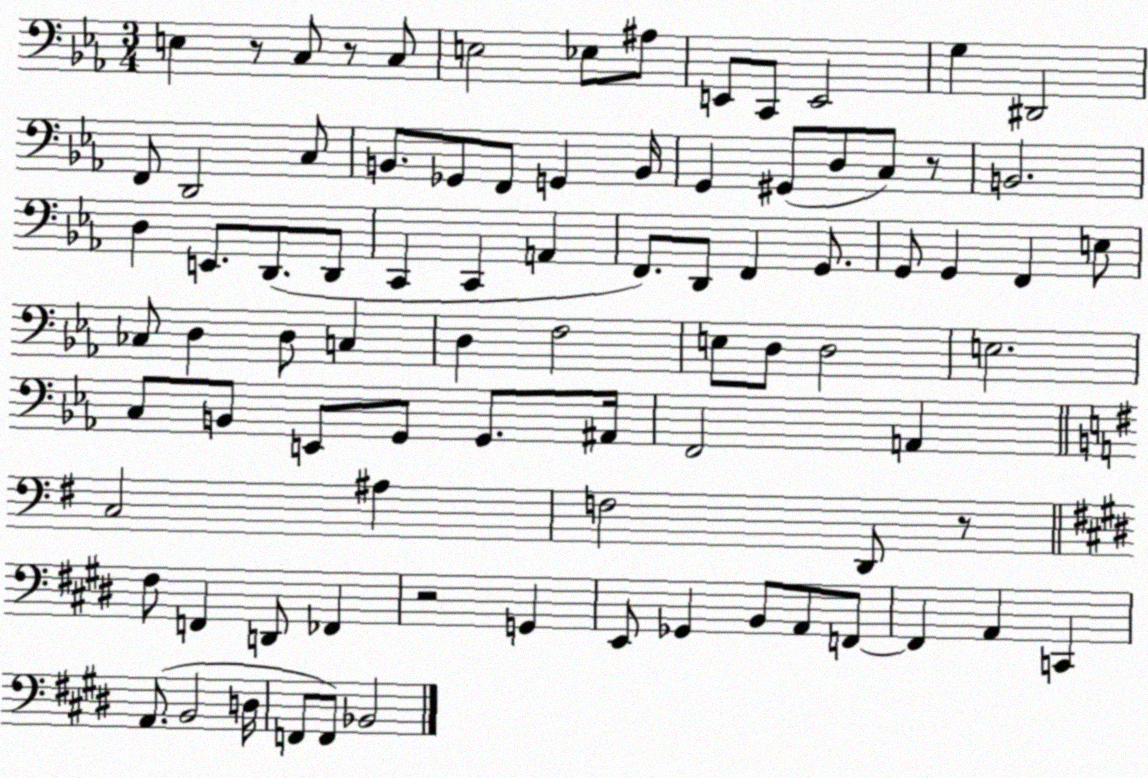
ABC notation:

X:1
T:
M:3/4
L:1/8
K:Eb clef=bass
=E,2 z C, z C, | =E,4 _E, ^A, | =E,, C,, =E,,4 | G,2 ^D,,4 |
F,, D,,4 C, | =B,,3/2 _G,, F,, =G,,2 =B,,/2 | G,,2 (^G,, D, C,) z | =B,,6 |
D,2 =E,,3/2 (D,,3/2 D,, | C,,2 C,,2 =A,,2 | F,,3/2) D,, F,,2 G,,3/2 | G,, G,,2 F,,2 =E, |
_C, D,2 D, =C,2 | D,2 F,4 | =E, D, D,4 | =E,6 |
C, =B,, =E,, G,, G,,3/2 ^A,,/2 | F,,4 =A,,2 ||
K:Em clef=bass
C,4 ^A,2 | =F,4 D,, z ||
K:E clef=bass
F, =F,,2 =D,, _F,,2 | z4 =G,,2 | E,, _G,,2 B,, A,, =F,,- | =F,,2 A,,2 =C,,2 |
(A,,3/2 B,,4 =D,/2 | =F,, =F,,) _B,,4 |]